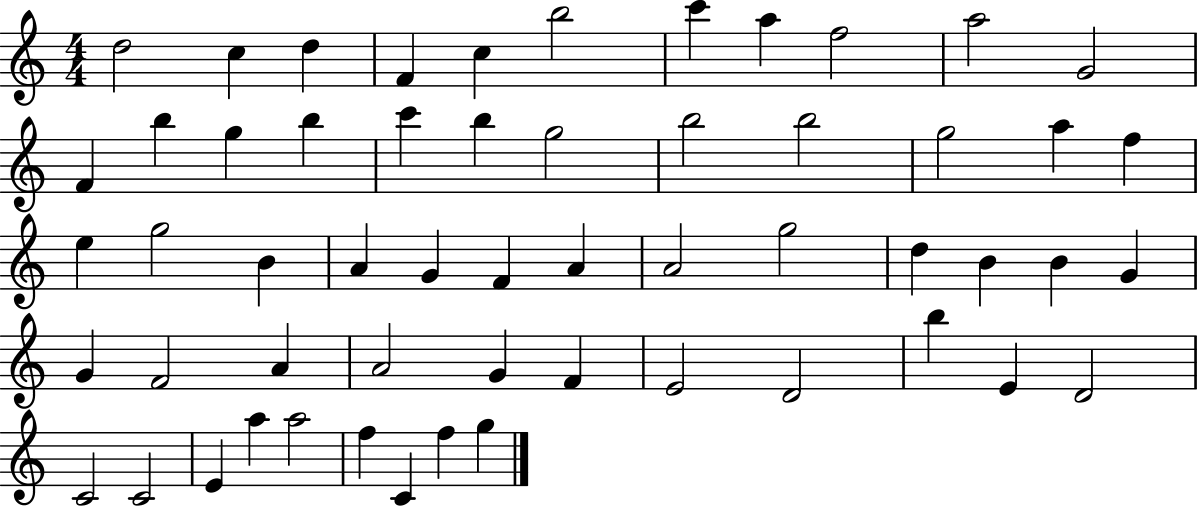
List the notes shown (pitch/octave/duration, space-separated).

D5/h C5/q D5/q F4/q C5/q B5/h C6/q A5/q F5/h A5/h G4/h F4/q B5/q G5/q B5/q C6/q B5/q G5/h B5/h B5/h G5/h A5/q F5/q E5/q G5/h B4/q A4/q G4/q F4/q A4/q A4/h G5/h D5/q B4/q B4/q G4/q G4/q F4/h A4/q A4/h G4/q F4/q E4/h D4/h B5/q E4/q D4/h C4/h C4/h E4/q A5/q A5/h F5/q C4/q F5/q G5/q